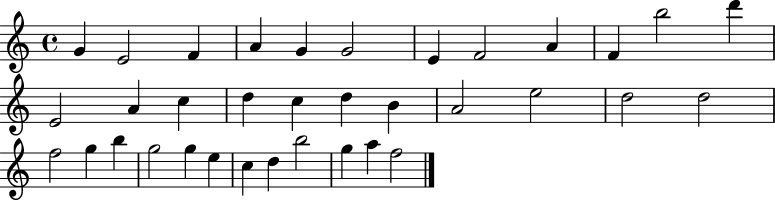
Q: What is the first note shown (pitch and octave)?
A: G4